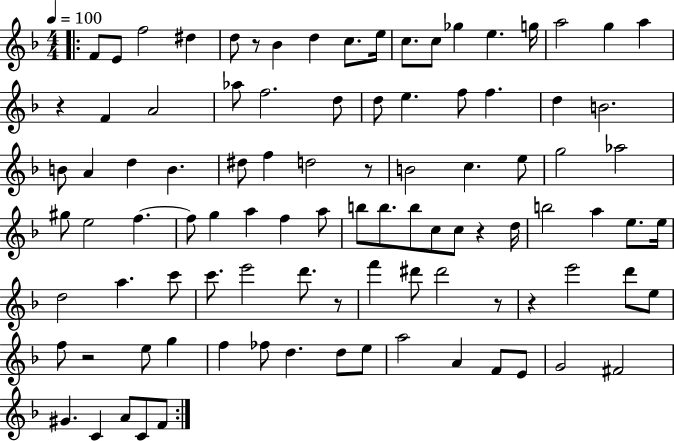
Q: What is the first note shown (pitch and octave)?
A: F4